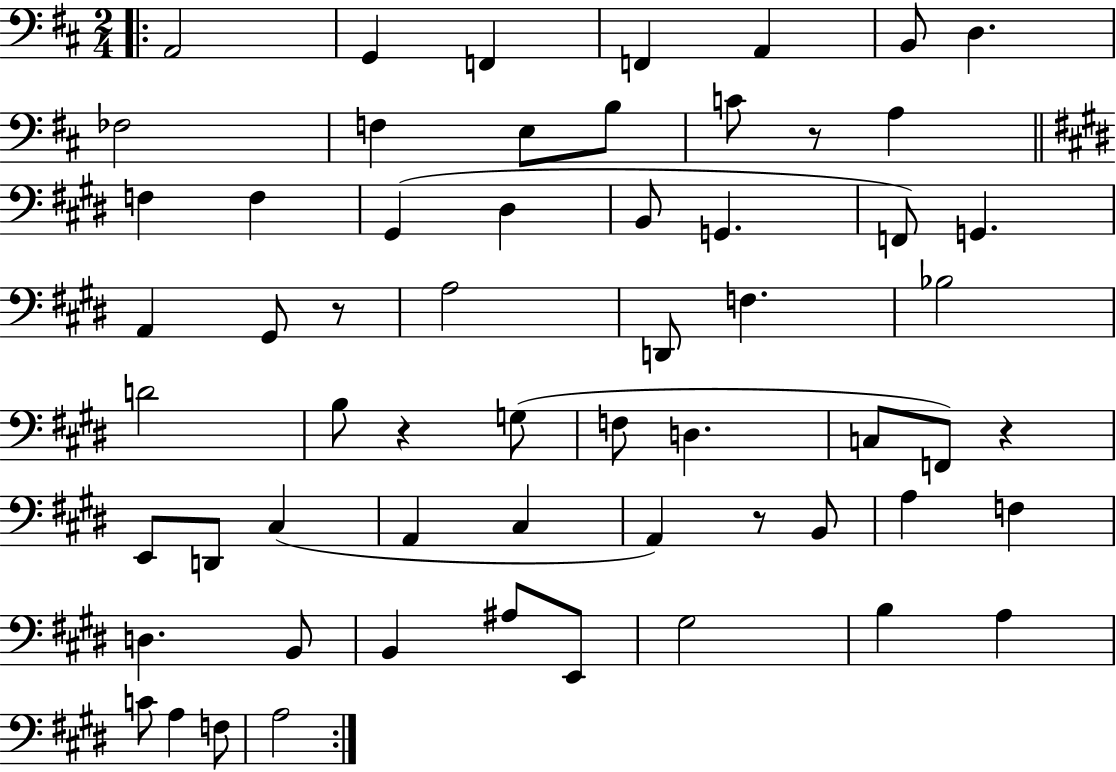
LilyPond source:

{
  \clef bass
  \numericTimeSignature
  \time 2/4
  \key d \major
  \repeat volta 2 { \bar ".|:" a,2 | g,4 f,4 | f,4 a,4 | b,8 d4. | \break fes2 | f4 e8 b8 | c'8 r8 a4 | \bar "||" \break \key e \major f4 f4 | gis,4( dis4 | b,8 g,4. | f,8) g,4. | \break a,4 gis,8 r8 | a2 | d,8 f4. | bes2 | \break d'2 | b8 r4 g8( | f8 d4. | c8 f,8) r4 | \break e,8 d,8 cis4( | a,4 cis4 | a,4) r8 b,8 | a4 f4 | \break d4. b,8 | b,4 ais8 e,8 | gis2 | b4 a4 | \break c'8 a4 f8 | a2 | }
}